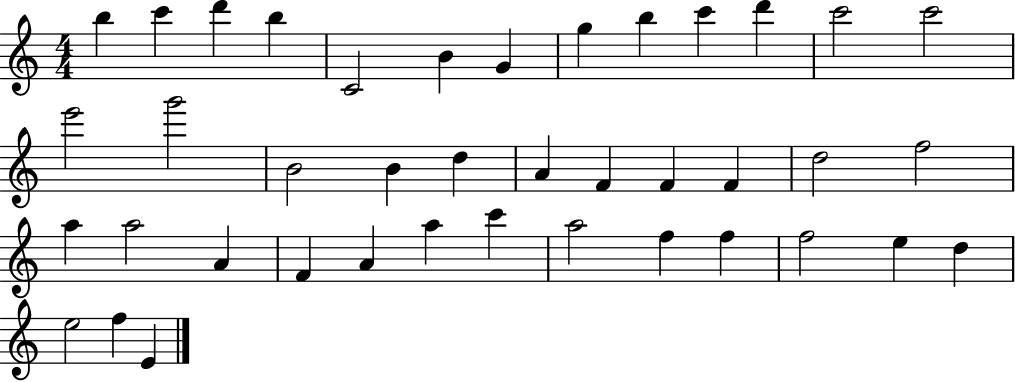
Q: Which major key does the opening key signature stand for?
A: C major